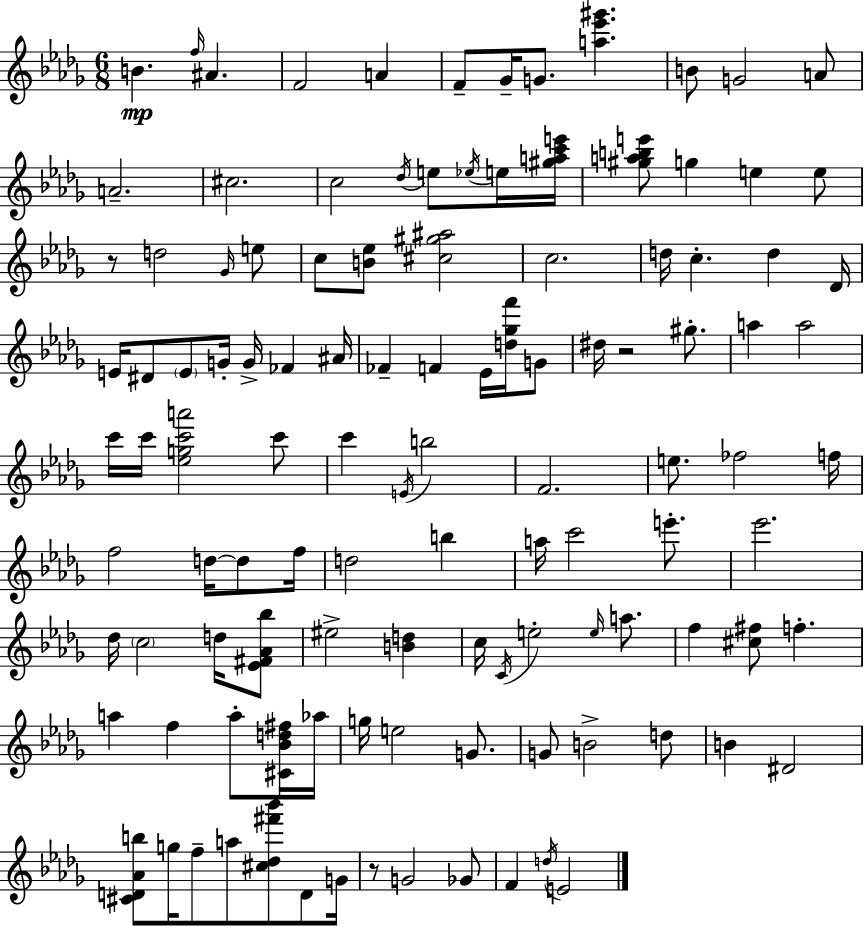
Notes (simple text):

B4/q. {F5/s} A#4/q. F4/h A4/q F4/e Gb4/s G4/e. [A5,Eb6,G#6]/q. B4/e G4/h A4/e A4/h. C#5/h. C5/h {Db5/s} E5/e {Eb5/s} E5/s [G#5,A5,C6,E6]/s [G#5,A5,B5,E6]/e G5/q E5/q E5/e R/e D5/h {Gb4/s} E5/e C5/e [B4,Eb5]/e [C#5,G#5,A#5]/h C5/h. D5/s C5/q. D5/q Db4/s E4/s D#4/e E4/e G4/s G4/s Fb4/q A#4/s Fb4/q F4/q Eb4/s [D5,Gb5,F6]/s G4/e D#5/s R/h G#5/e. A5/q A5/h C6/s C6/s [Eb5,G5,C6,A6]/h C6/e C6/q {E4/s} B5/h F4/h. E5/e. Fb5/h F5/s F5/h D5/s D5/e F5/s D5/h B5/q A5/s C6/h E6/e. Eb6/h. Db5/s C5/h D5/s [Eb4,F#4,Ab4,Bb5]/e E#5/h [B4,D5]/q C5/s {C4/s} E5/h {E5/s} A5/e. F5/q [C#5,F#5]/e F5/q. A5/q F5/q A5/e [C#4,Bb4,D5,F#5]/s Ab5/s G5/s E5/h G4/e. G4/e B4/h D5/e B4/q D#4/h [C#4,D4,Ab4,B5]/e G5/s F5/e A5/e [C#5,Db5,F#6,Bb6]/e D4/e G4/s R/e G4/h Gb4/e F4/q {D5/s} E4/h